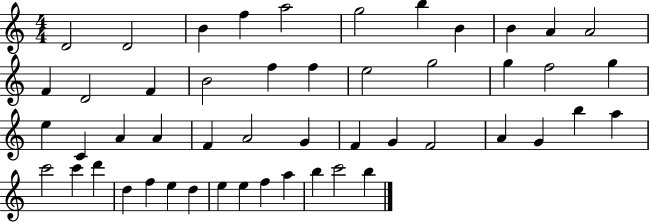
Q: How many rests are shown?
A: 0